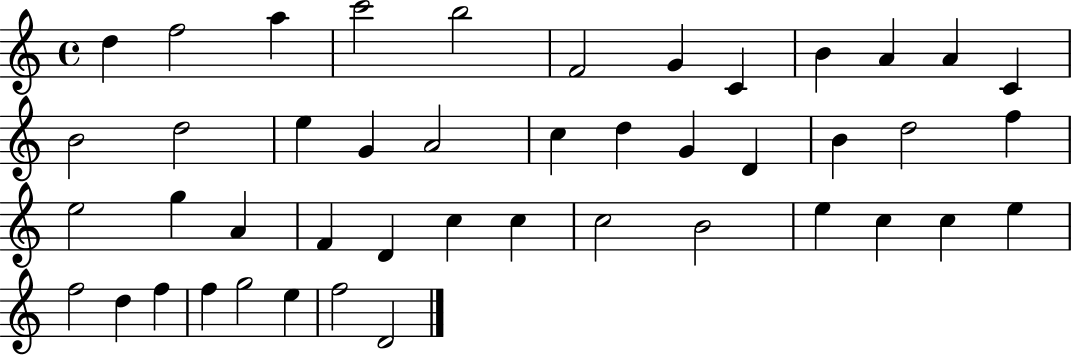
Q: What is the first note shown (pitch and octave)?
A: D5